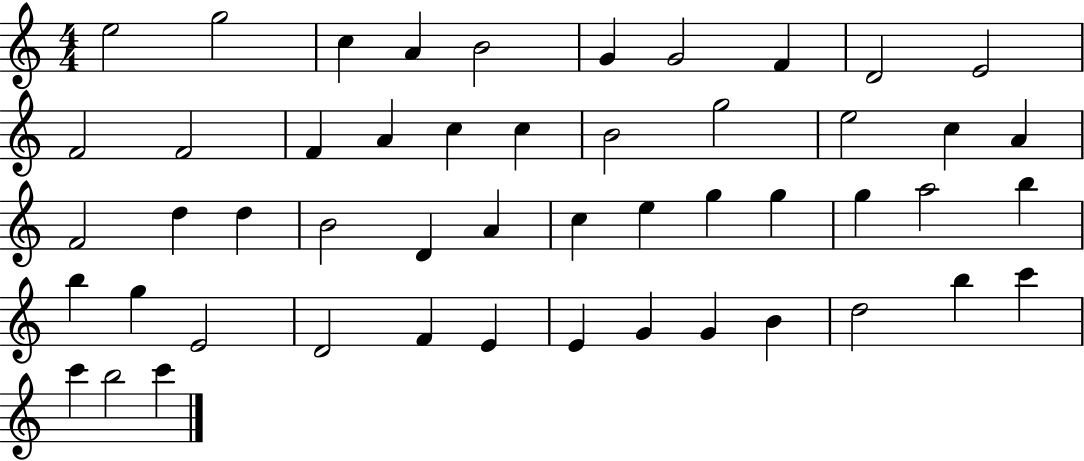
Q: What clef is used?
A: treble